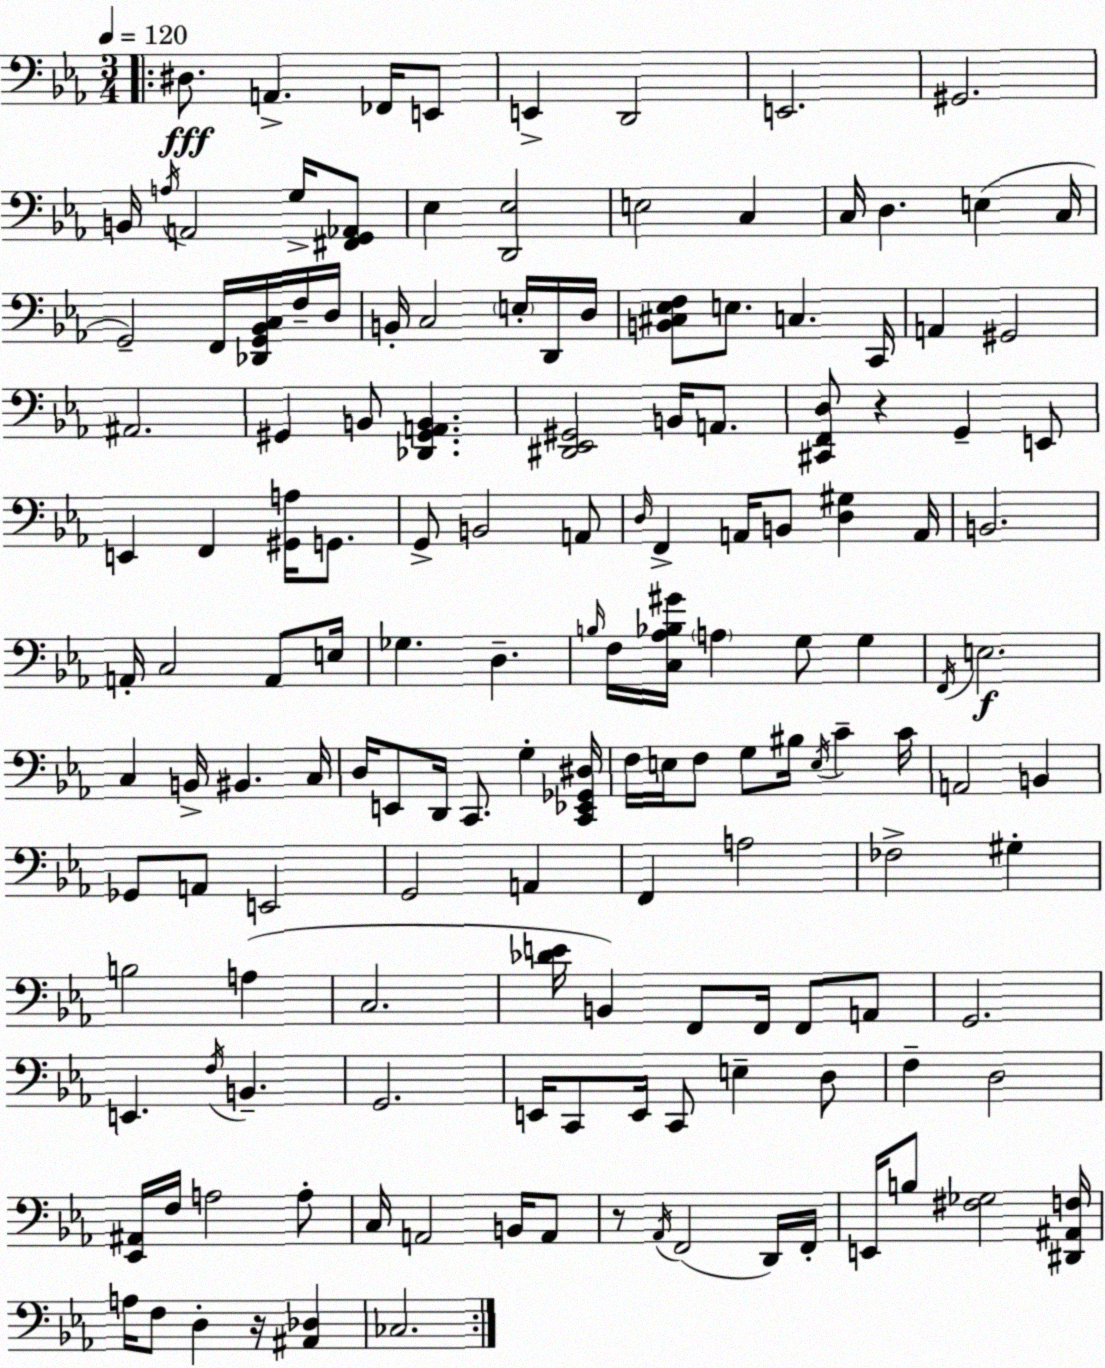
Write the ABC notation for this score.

X:1
T:
M:3/4
L:1/8
Q:1/4=120
K:Eb clef=bass
|: !fff!^D,3/2 !accent!=A,,3 _F,,/2 =E,, | !accent!=E,,2 D,,4 | =E,,6 | ^G,,6 |
=B,,/2 {/=A,/2} =A,,4 !accent!G,/2 [^F,,G,,_A,,] | E,2 [D,,E,]4 | =E,4 C,2 | C,/2 D,3 (=E,2 C,/2 |
!tenuto!G,,4) F,,/2 [_D,,G,,B,,C,]/2 !tenuto!F,/2 =D,/2 | .=B,,/2 C,4 .=E,/2 D,,/2 D,/2 | [=B,,^C,E,F,] =E,3/2 =C,3 =C,,/2 | =A,,2 ^G,,4 |
^A,,6 | ^G,,2 =B,, [_D,,^G,,=A,,=B,,]3 | [^D,,E,,^G,,]4 =B,,/2 =A,,3/2 | [^C,,F,,D,] z2 !tenuto!G,,2 =E,, |
=E,,2 F,,2 [^G,,=A,]/2 =G,,3/2 | !accent!G,, =B,,4 =A,, | {D,/2} !accent!F,,2 =A,,/2 =B,, [D,^G,]2 =A,,/2 | =B,,6 |
.=A,,/2 C,4 =A,, =E,/2 | _G,3 !tenuto!D,3 | {=B,/2} F,/2 [C,A,_B,^G]/2 =A,2 =G, =G,2 | {/F,,/2} !f!=E,6 |
C,2 !accent!=B,,/2 ^B,,3 C,/2 | D,/2 =E,, D,,/2 C,,3/2 .G,2 [C,,_E,,_G,,^D,]/2 | F,/2 =E,/2 F, G, ^B,/2 {/=E,/2} !tenuto!C2 C/2 | =A,,4 =B,,2 |
_G,, =A,, =E,,4 | G,,4 =A,,2 | F,,2 =A,4 | !accent!_F,4 .^G,2 |
=B,4 (=A,2 | C,6 | [_D=E]/2 =B,,2) F,, F,,/2 F,, =A,, | G,,6 |
=E,,3 {/F,/2} !tenuto!=B,,3 | G,,6 | =E,,/2 C,, =E,,/2 C,, !tenuto!=E,2 D, | !tenuto!F,2 D,4 |
[E,,^A,,]/2 F,/2 =A,4 .=A, | C,/2 =A,,4 =B,,/2 =A,, | z {/A,,/2} (F,,4 D,,/2) .F,,/2 | =E,,/2 =B, [^F,_G,]4 [^D,,^A,,=F,]/2 |
=A,/2 F, .D,2 z/2 [^A,,_D,]2 | _C,6 :|